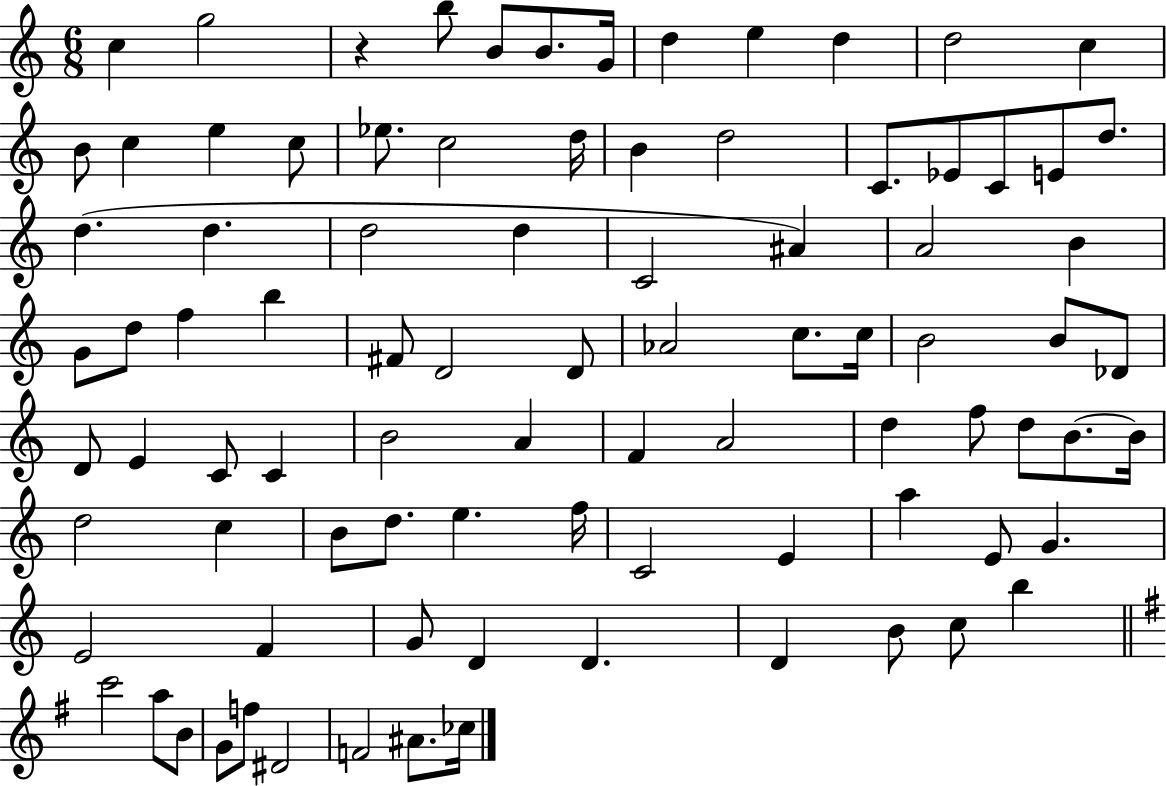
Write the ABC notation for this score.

X:1
T:
M:6/8
L:1/8
K:C
c2 g4 | z2 b B B3/2 G/2 | d2 e2 d2 | d4 c2 |
B c2 e2 c | _e3/2 c4 d/2 | B2 d4 | C3/2 _E C =E d3/2 |
(d3 d3 | d4 d2 | C4 ^A2) | A4 B2 |
G d f2 b2 | ^F D4 D | _A4 c3/2 c/2 | B4 B _D |
D E2 C C2 | B4 A2 | F2 A4 | d2 f d B3/2- B/2 |
d4 c2 | B d3/2 e3 f/2 | C4 E2 | a2 E G3 |
E4 F2 | G D2 D3 | D2 B c b2 ||
K:G
c'4 a B | G =f ^D4 | =F4 ^A3/2 _c/2 |]